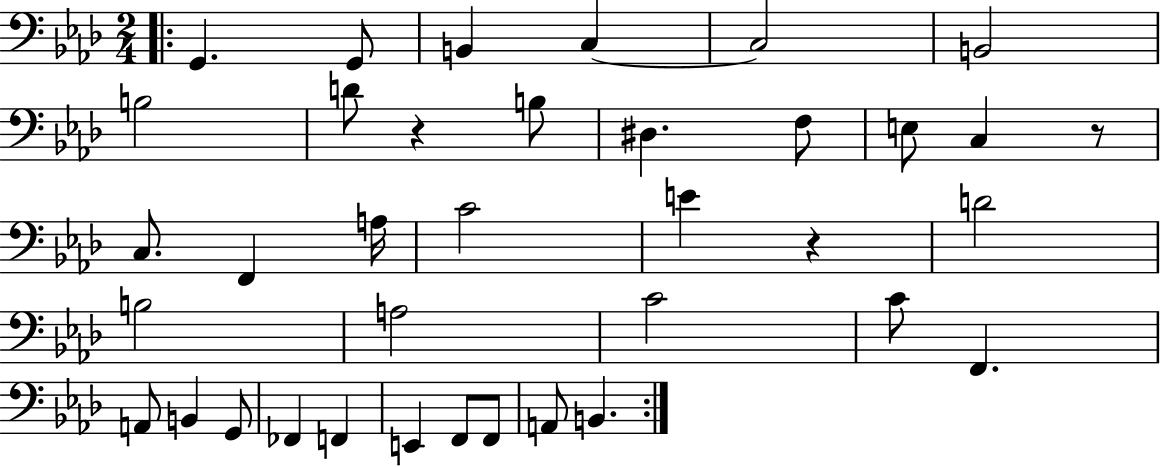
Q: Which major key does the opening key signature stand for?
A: Ab major